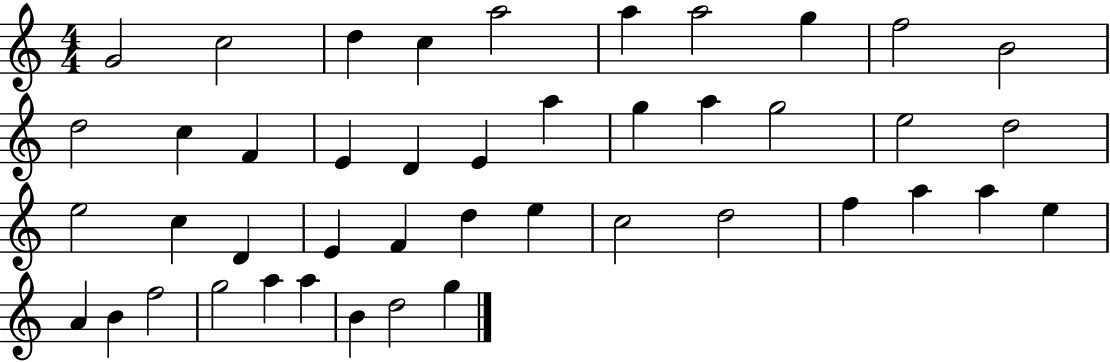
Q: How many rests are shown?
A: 0